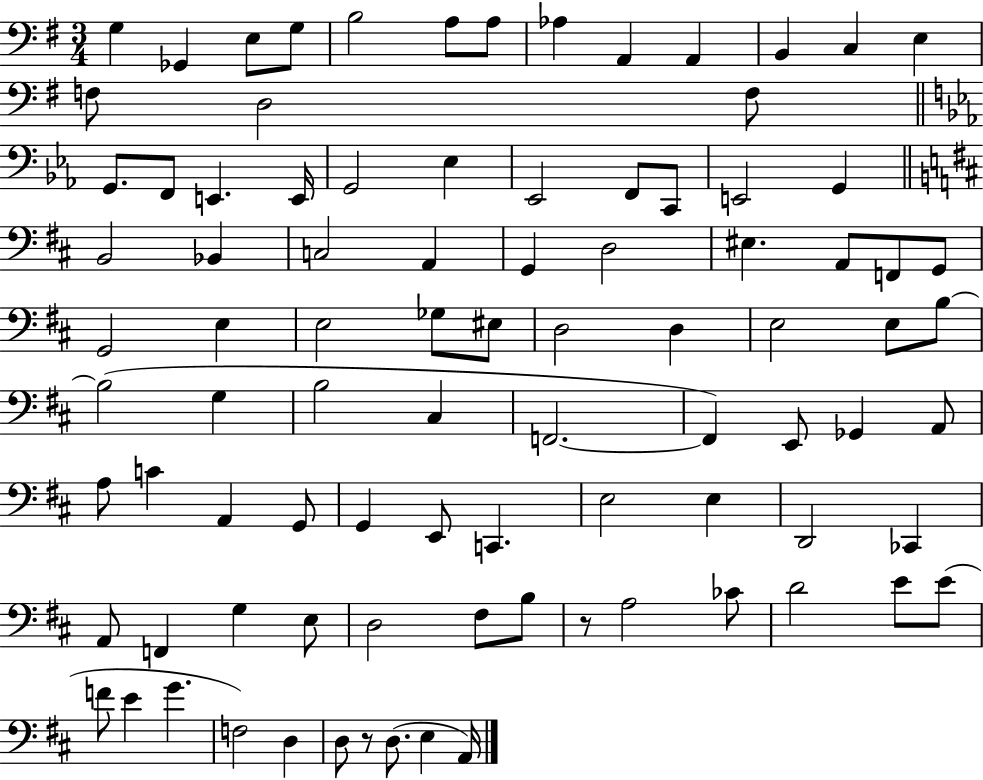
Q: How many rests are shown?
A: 2